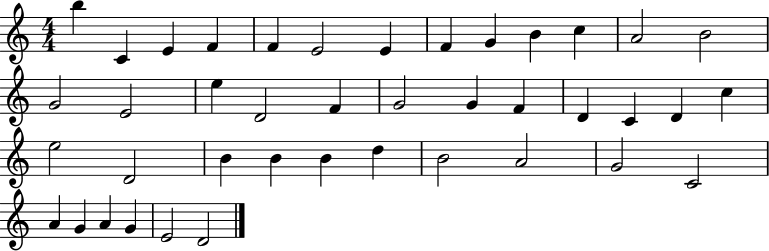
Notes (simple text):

B5/q C4/q E4/q F4/q F4/q E4/h E4/q F4/q G4/q B4/q C5/q A4/h B4/h G4/h E4/h E5/q D4/h F4/q G4/h G4/q F4/q D4/q C4/q D4/q C5/q E5/h D4/h B4/q B4/q B4/q D5/q B4/h A4/h G4/h C4/h A4/q G4/q A4/q G4/q E4/h D4/h